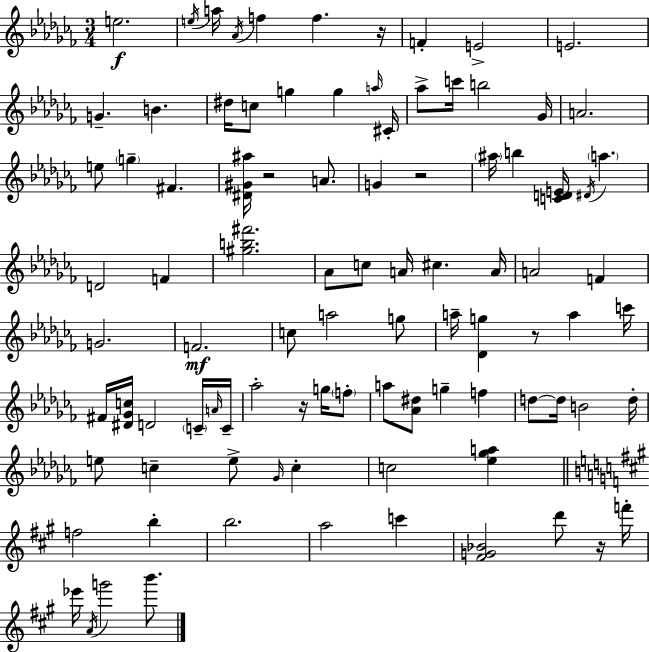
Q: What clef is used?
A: treble